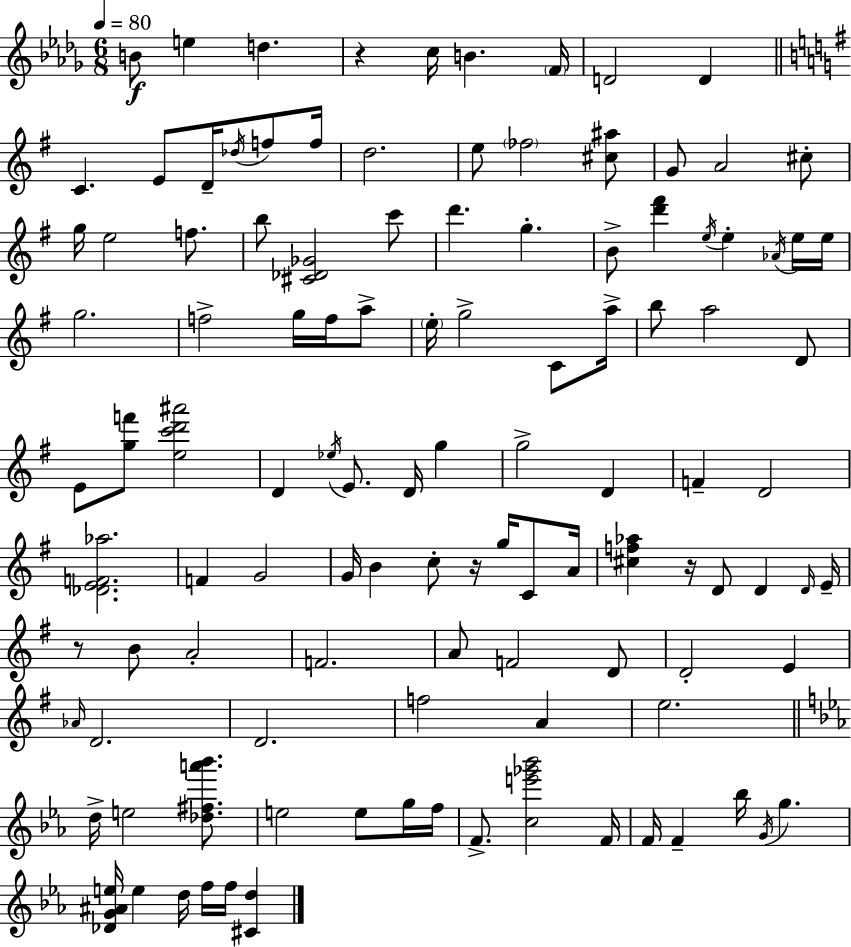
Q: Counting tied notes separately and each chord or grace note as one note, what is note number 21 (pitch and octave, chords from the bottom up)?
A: C#5